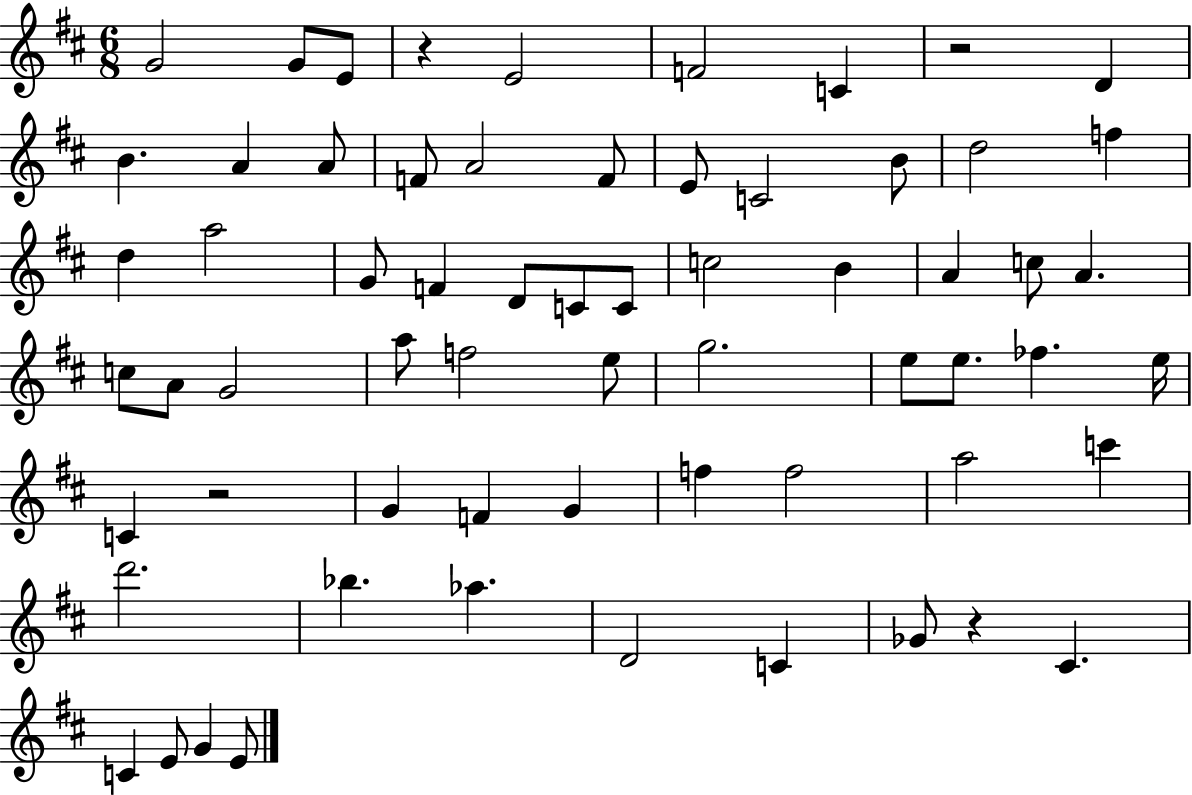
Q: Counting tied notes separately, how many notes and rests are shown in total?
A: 64